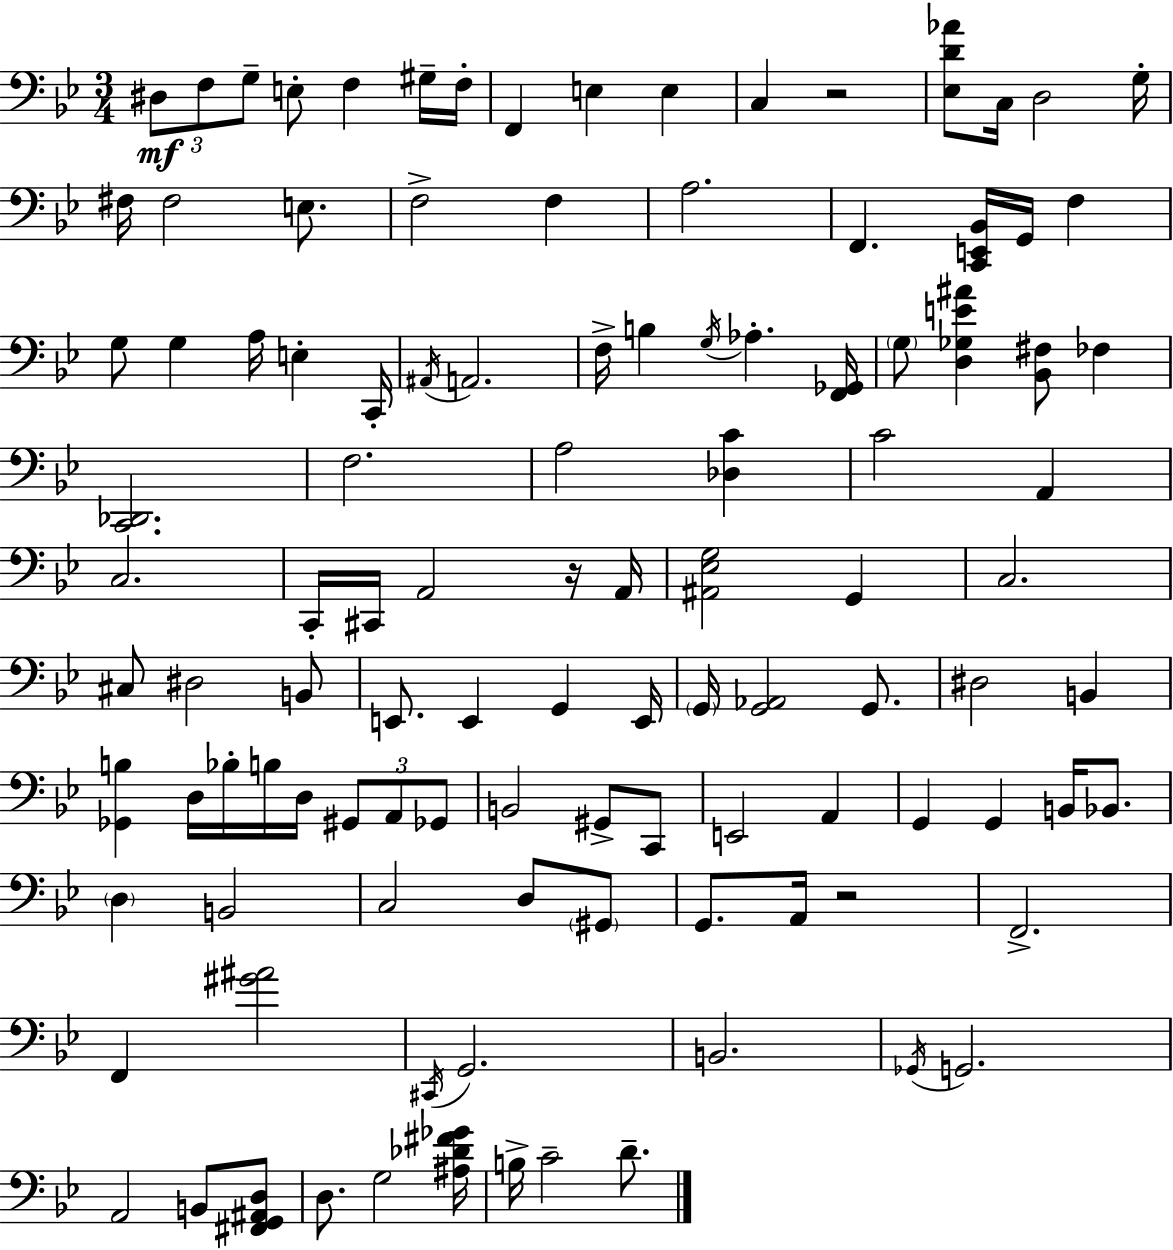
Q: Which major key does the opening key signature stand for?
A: Bb major